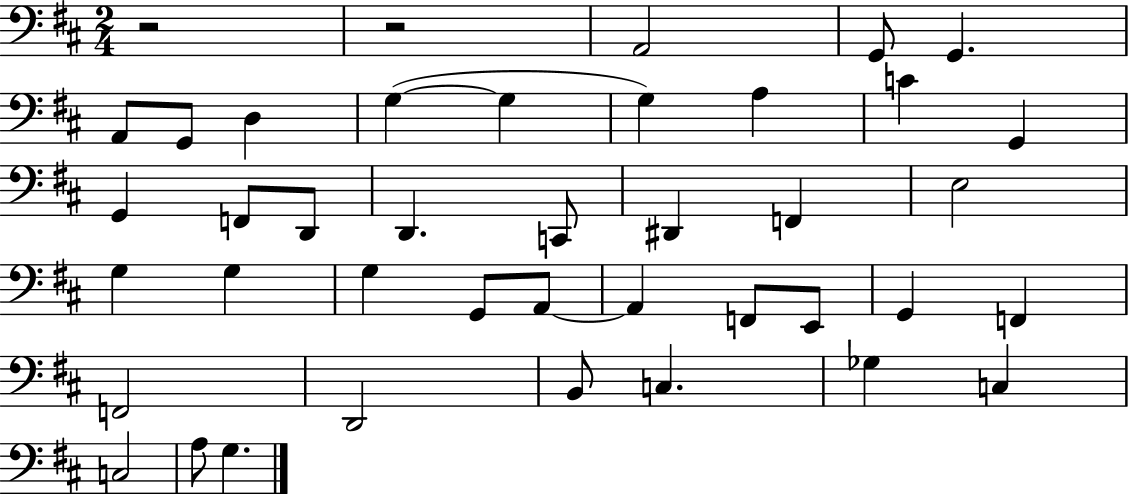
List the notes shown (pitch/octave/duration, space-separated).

R/h R/h A2/h G2/e G2/q. A2/e G2/e D3/q G3/q G3/q G3/q A3/q C4/q G2/q G2/q F2/e D2/e D2/q. C2/e D#2/q F2/q E3/h G3/q G3/q G3/q G2/e A2/e A2/q F2/e E2/e G2/q F2/q F2/h D2/h B2/e C3/q. Gb3/q C3/q C3/h A3/e G3/q.